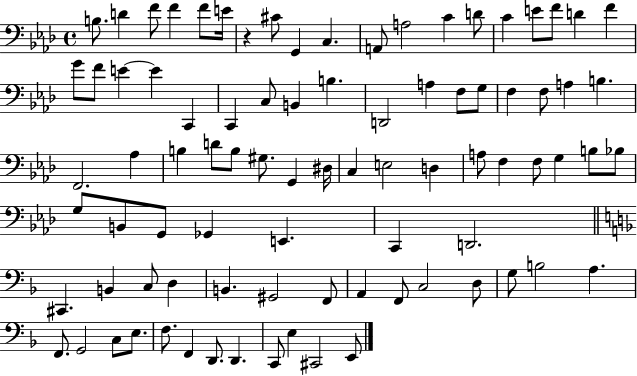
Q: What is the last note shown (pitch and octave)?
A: E2